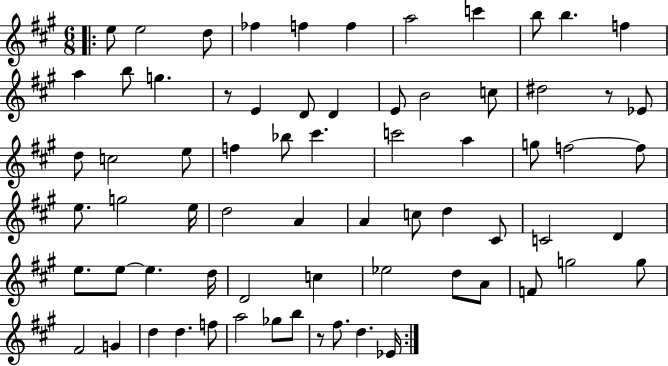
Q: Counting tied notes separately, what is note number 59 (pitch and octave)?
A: D5